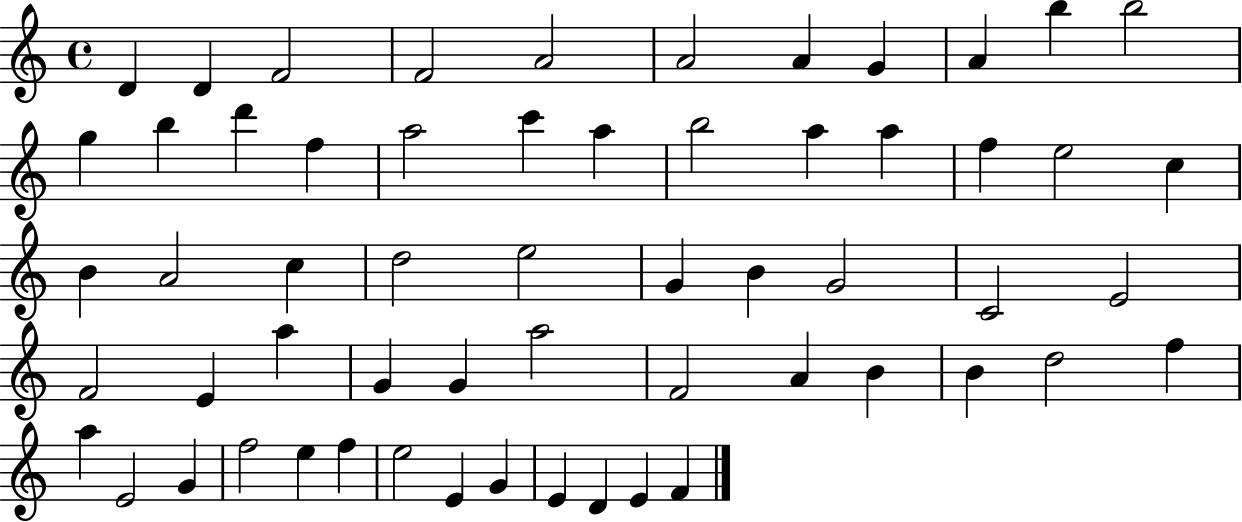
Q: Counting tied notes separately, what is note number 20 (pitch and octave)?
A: A5